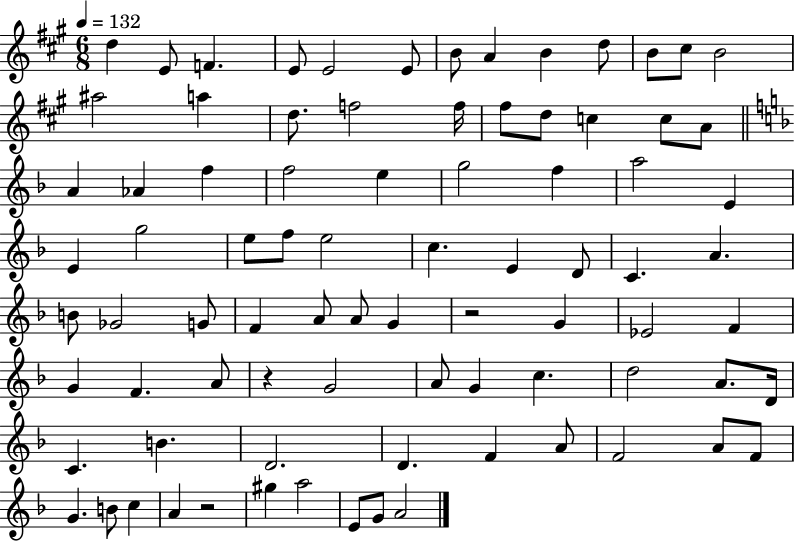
D5/q E4/e F4/q. E4/e E4/h E4/e B4/e A4/q B4/q D5/e B4/e C#5/e B4/h A#5/h A5/q D5/e. F5/h F5/s F#5/e D5/e C5/q C5/e A4/e A4/q Ab4/q F5/q F5/h E5/q G5/h F5/q A5/h E4/q E4/q G5/h E5/e F5/e E5/h C5/q. E4/q D4/e C4/q. A4/q. B4/e Gb4/h G4/e F4/q A4/e A4/e G4/q R/h G4/q Eb4/h F4/q G4/q F4/q. A4/e R/q G4/h A4/e G4/q C5/q. D5/h A4/e. D4/s C4/q. B4/q. D4/h. D4/q. F4/q A4/e F4/h A4/e F4/e G4/q. B4/e C5/q A4/q R/h G#5/q A5/h E4/e G4/e A4/h